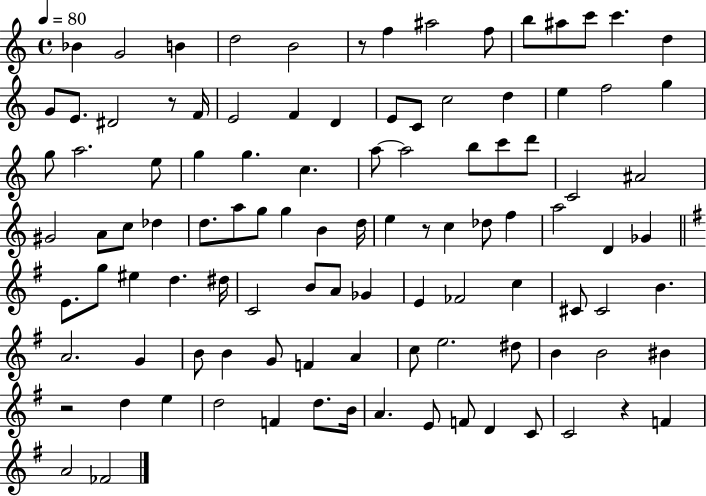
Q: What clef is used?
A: treble